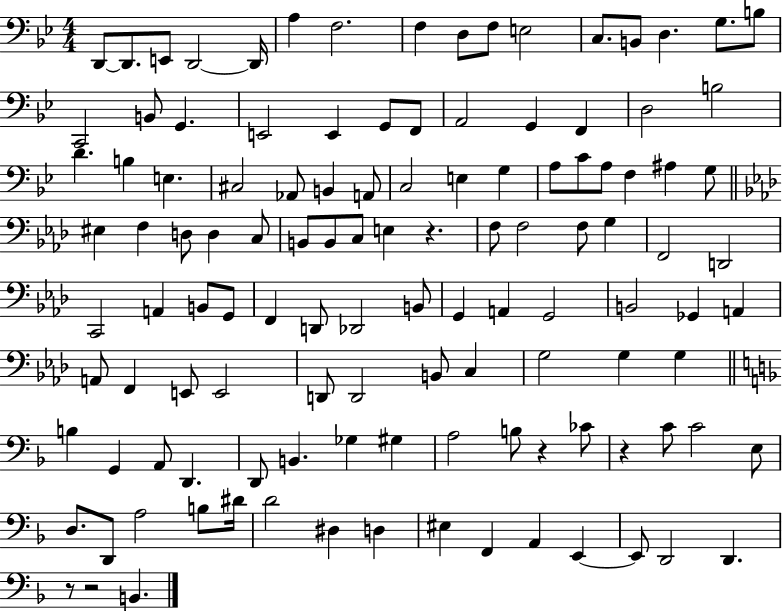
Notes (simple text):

D2/e D2/e. E2/e D2/h D2/s A3/q F3/h. F3/q D3/e F3/e E3/h C3/e. B2/e D3/q. G3/e. B3/e C2/h B2/e G2/q. E2/h E2/q G2/e F2/e A2/h G2/q F2/q D3/h B3/h D4/q. B3/q E3/q. C#3/h Ab2/e B2/q A2/e C3/h E3/q G3/q A3/e C4/e A3/e F3/q A#3/q G3/e E#3/q F3/q D3/e D3/q C3/e B2/e B2/e C3/e E3/q R/q. F3/e F3/h F3/e G3/q F2/h D2/h C2/h A2/q B2/e G2/e F2/q D2/e Db2/h B2/e G2/q A2/q G2/h B2/h Gb2/q A2/q A2/e F2/q E2/e E2/h D2/e D2/h B2/e C3/q G3/h G3/q G3/q B3/q G2/q A2/e D2/q. D2/e B2/q. Gb3/q G#3/q A3/h B3/e R/q Cb4/e R/q C4/e C4/h E3/e D3/e. D2/e A3/h B3/e D#4/s D4/h D#3/q D3/q E#3/q F2/q A2/q E2/q E2/e D2/h D2/q. R/e R/h B2/q.